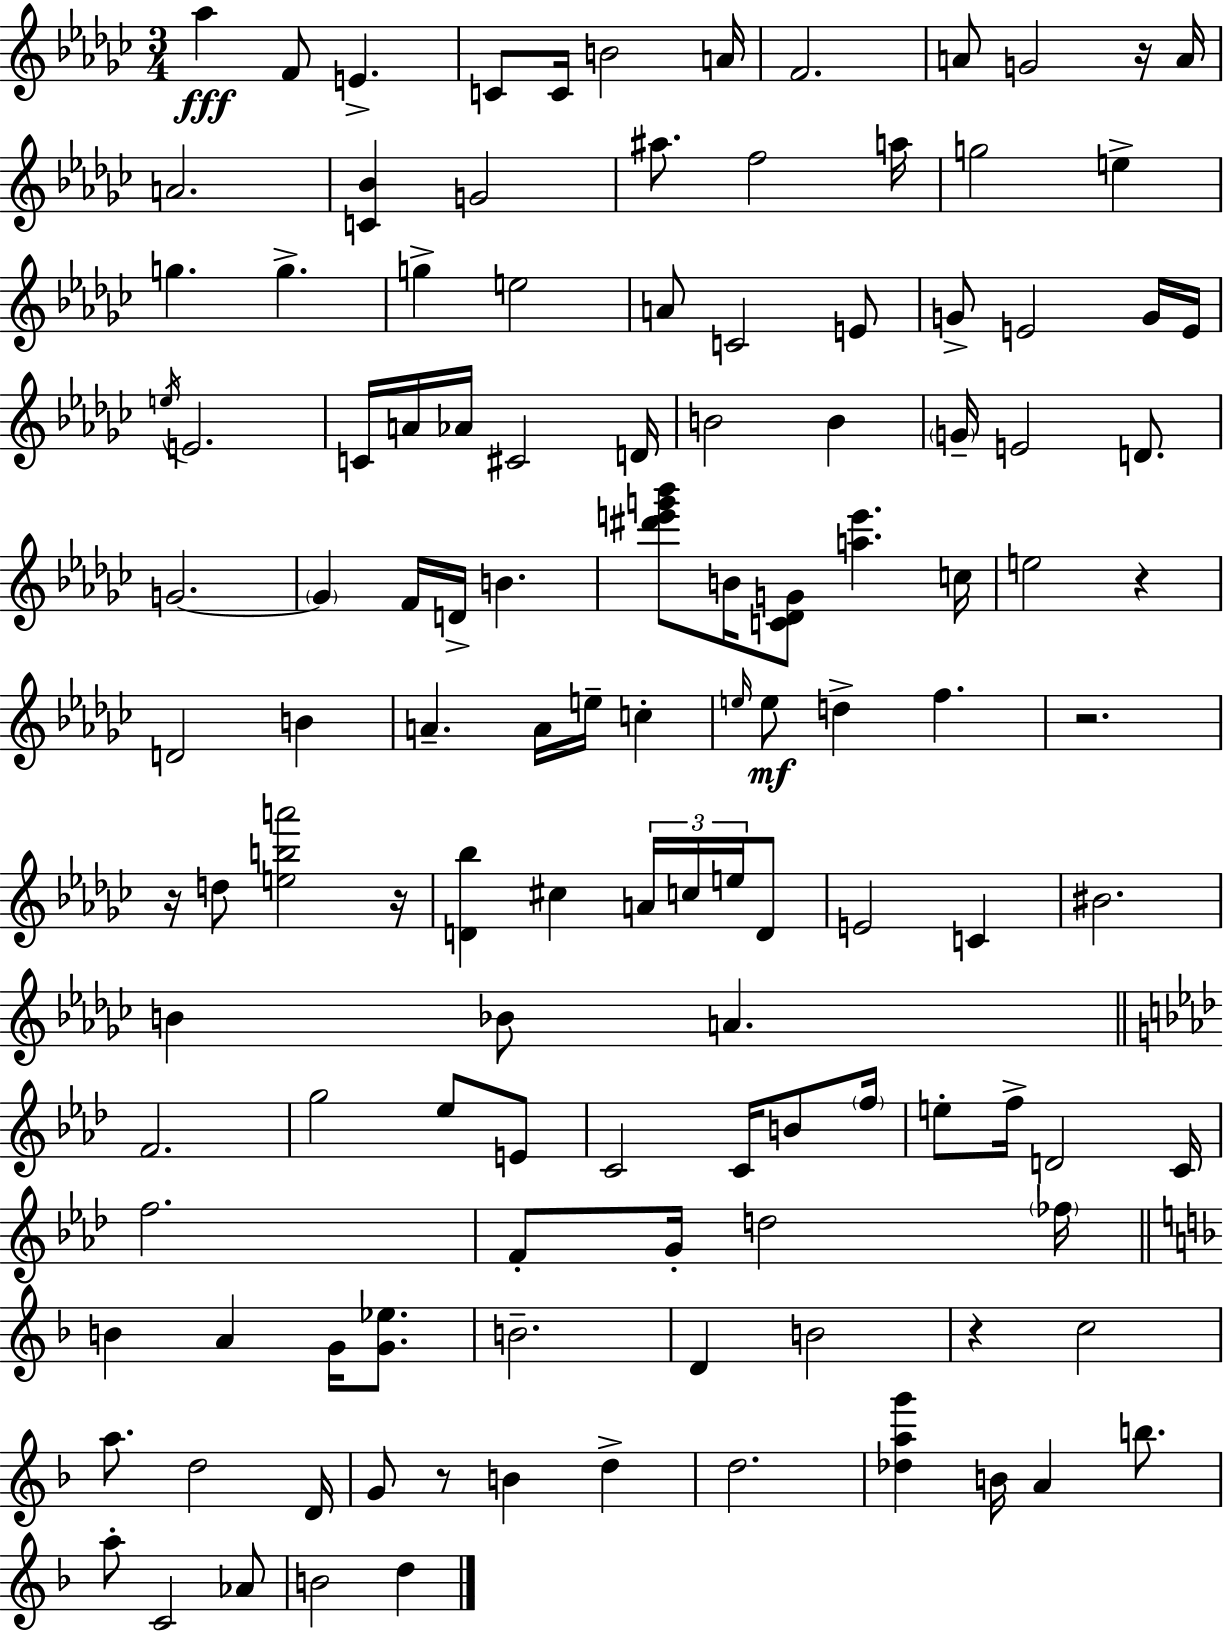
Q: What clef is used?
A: treble